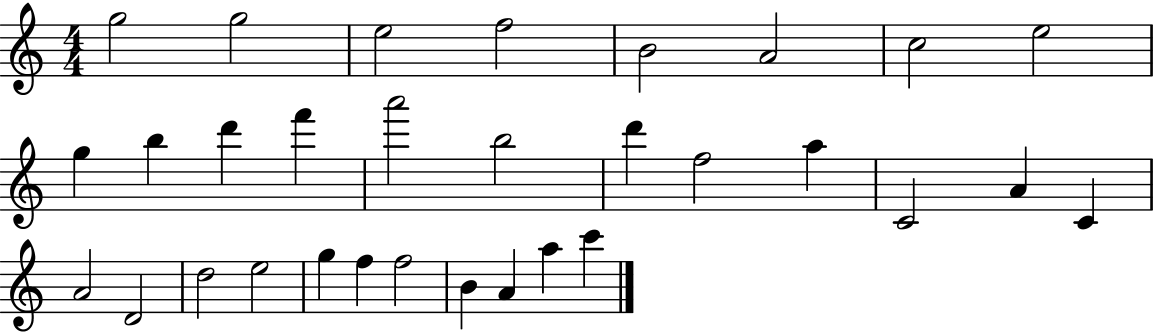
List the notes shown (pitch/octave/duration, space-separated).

G5/h G5/h E5/h F5/h B4/h A4/h C5/h E5/h G5/q B5/q D6/q F6/q A6/h B5/h D6/q F5/h A5/q C4/h A4/q C4/q A4/h D4/h D5/h E5/h G5/q F5/q F5/h B4/q A4/q A5/q C6/q